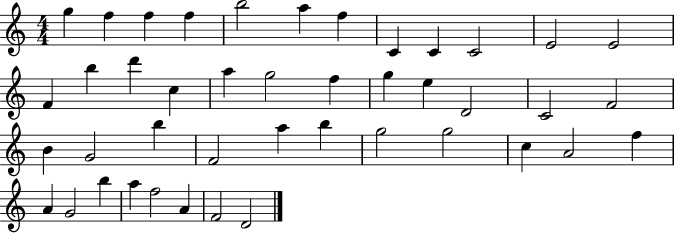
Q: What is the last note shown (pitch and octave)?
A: D4